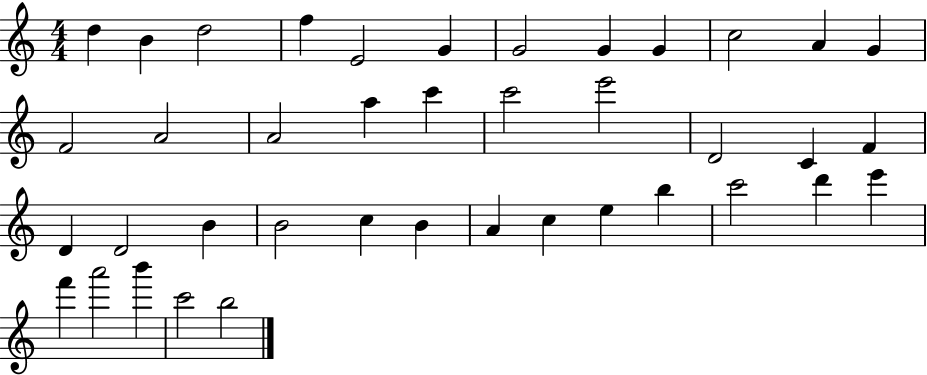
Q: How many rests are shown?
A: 0